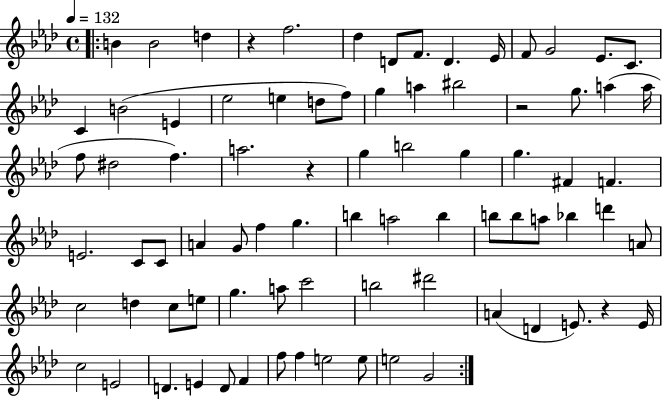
B4/q B4/h D5/q R/q F5/h. Db5/q D4/e F4/e. D4/q. Eb4/s F4/e G4/h Eb4/e. C4/e. C4/q B4/h E4/q Eb5/h E5/q D5/e F5/e G5/q A5/q B#5/h R/h G5/e. A5/q A5/s F5/e D#5/h F5/q. A5/h. R/q G5/q B5/h G5/q G5/q. F#4/q F4/q. E4/h. C4/e C4/e A4/q G4/e F5/q G5/q. B5/q A5/h B5/q B5/e B5/e A5/e Bb5/q D6/q A4/e C5/h D5/q C5/e E5/e G5/q. A5/e C6/h B5/h D#6/h A4/q D4/q E4/e. R/q E4/s C5/h E4/h D4/q. E4/q D4/e F4/q F5/e F5/q E5/h E5/e E5/h G4/h